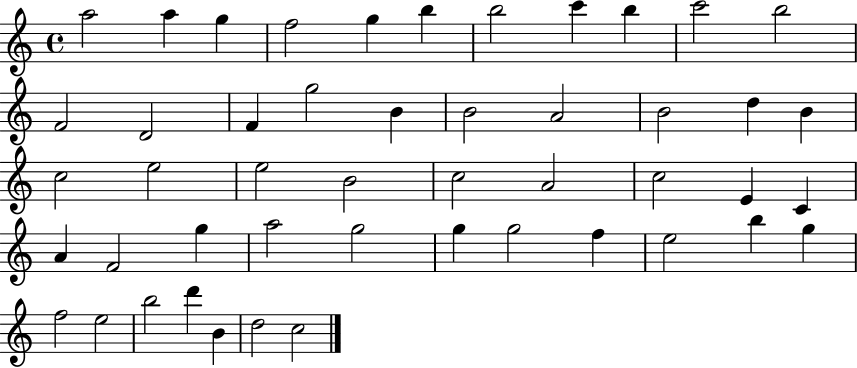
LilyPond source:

{
  \clef treble
  \time 4/4
  \defaultTimeSignature
  \key c \major
  a''2 a''4 g''4 | f''2 g''4 b''4 | b''2 c'''4 b''4 | c'''2 b''2 | \break f'2 d'2 | f'4 g''2 b'4 | b'2 a'2 | b'2 d''4 b'4 | \break c''2 e''2 | e''2 b'2 | c''2 a'2 | c''2 e'4 c'4 | \break a'4 f'2 g''4 | a''2 g''2 | g''4 g''2 f''4 | e''2 b''4 g''4 | \break f''2 e''2 | b''2 d'''4 b'4 | d''2 c''2 | \bar "|."
}